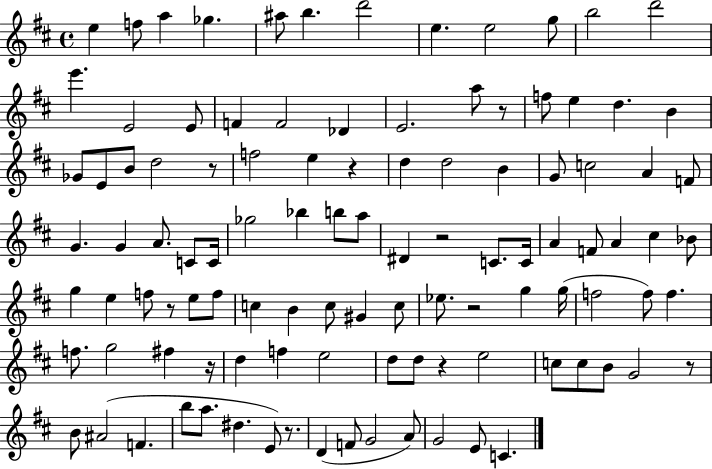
X:1
T:
M:C
L:1/8
K:D
e2 =f a2 _g3 | ^a b3 d'4 | e3 e4 g | b4 d'4 |
e'3 E4 E | =F2 =F4 _D2 | E6 a z | =f e2 d3 B2 |
_G E B d4 z | =f4 e2 z2 | d2 d4 B2 | G =c4 A2 =F |
G3 G2 A3/2 =C =C/2 | _g4 _b2 =b a | ^D2 z4 =C3/2 =C/2 | A2 =F A2 c2 _B |
g2 e2 =f z e =f | =c2 B2 =c ^G2 =c | _e3/2 z4 g2 (g/2 | =f4 =f) =f3 |
=f3/2 g4 ^f2 z/2 | d2 =f2 e4 | d d z2 e4 | =c =c B G4 z |
B (^A4 =F3 | b a3/2 ^d3 E) z3/2 | (D2 =F G4 A) | G4 E =C3 |]